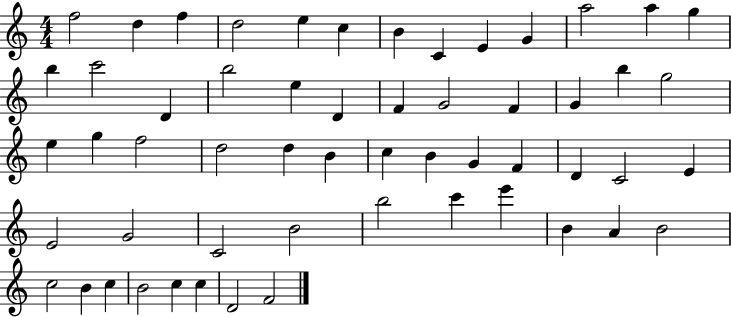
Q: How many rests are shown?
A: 0